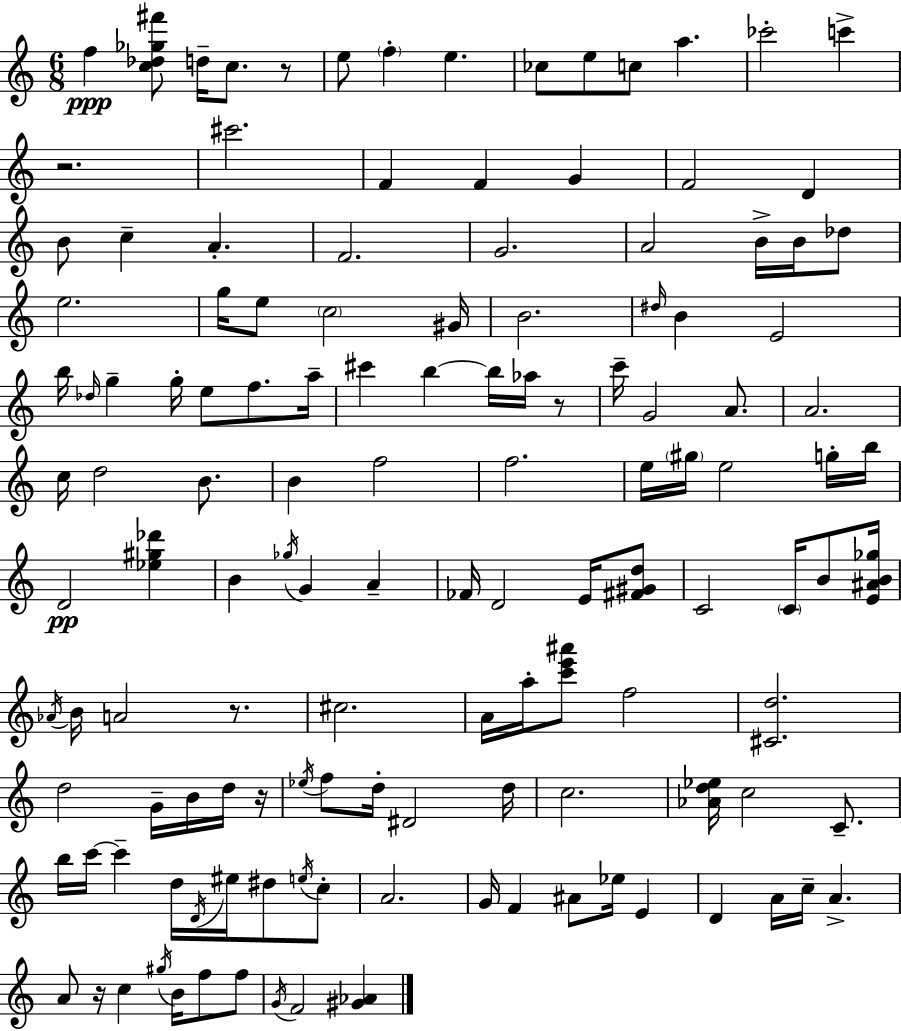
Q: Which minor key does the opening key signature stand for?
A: A minor